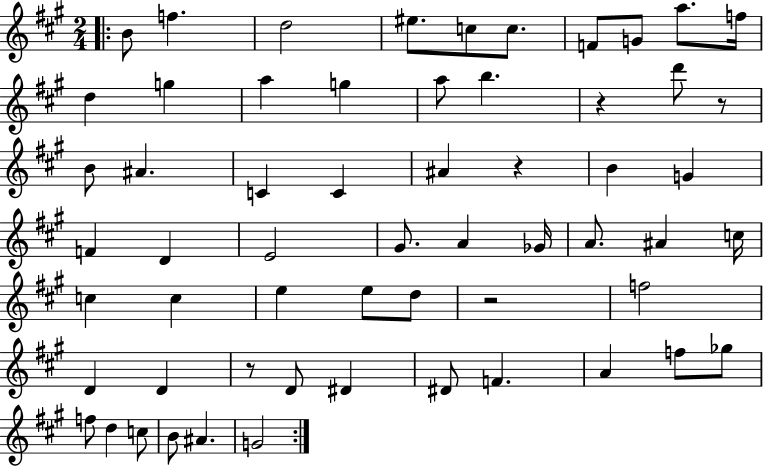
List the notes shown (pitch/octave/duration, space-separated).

B4/e F5/q. D5/h E#5/e. C5/e C5/e. F4/e G4/e A5/e. F5/s D5/q G5/q A5/q G5/q A5/e B5/q. R/q D6/e R/e B4/e A#4/q. C4/q C4/q A#4/q R/q B4/q G4/q F4/q D4/q E4/h G#4/e. A4/q Gb4/s A4/e. A#4/q C5/s C5/q C5/q E5/q E5/e D5/e R/h F5/h D4/q D4/q R/e D4/e D#4/q D#4/e F4/q. A4/q F5/e Gb5/e F5/e D5/q C5/e B4/e A#4/q. G4/h